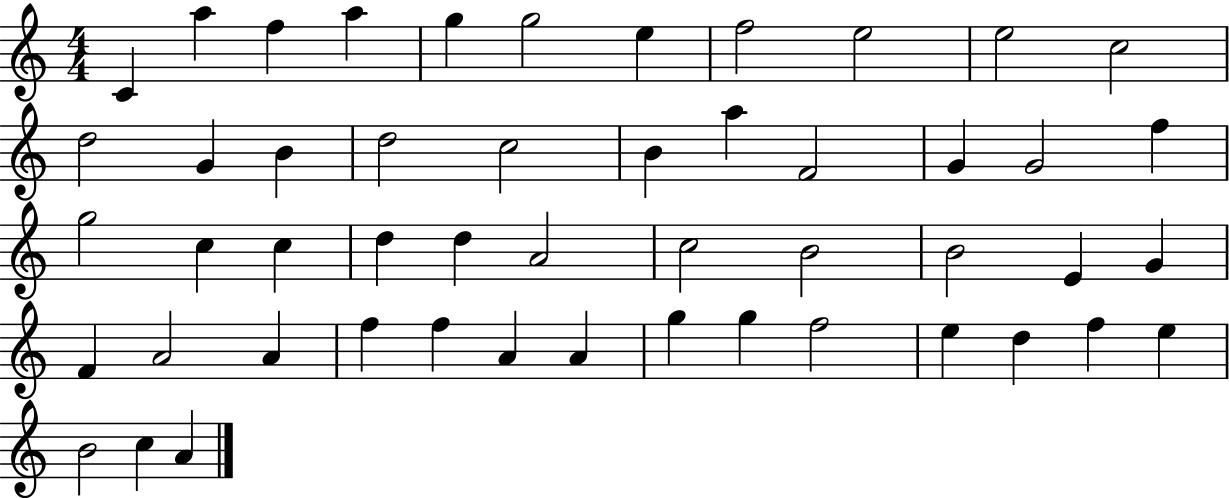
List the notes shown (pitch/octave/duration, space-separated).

C4/q A5/q F5/q A5/q G5/q G5/h E5/q F5/h E5/h E5/h C5/h D5/h G4/q B4/q D5/h C5/h B4/q A5/q F4/h G4/q G4/h F5/q G5/h C5/q C5/q D5/q D5/q A4/h C5/h B4/h B4/h E4/q G4/q F4/q A4/h A4/q F5/q F5/q A4/q A4/q G5/q G5/q F5/h E5/q D5/q F5/q E5/q B4/h C5/q A4/q